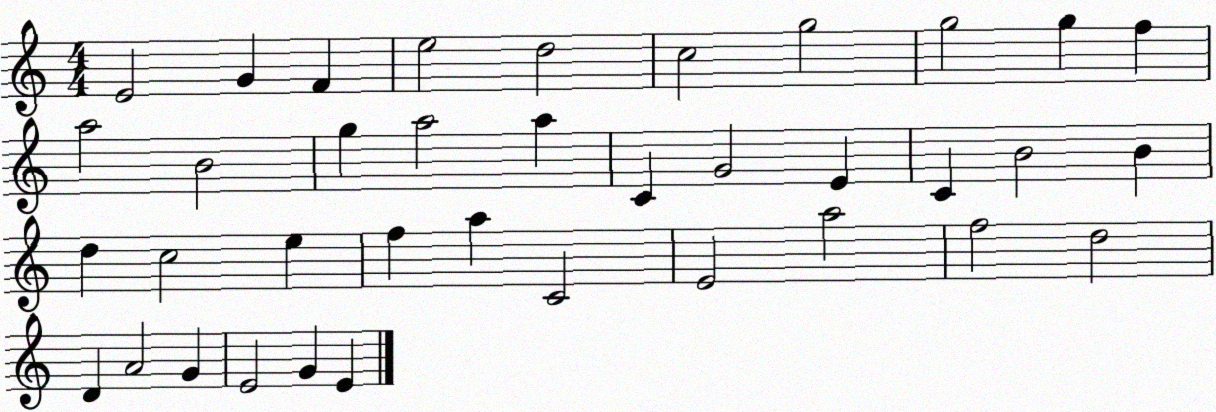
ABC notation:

X:1
T:
M:4/4
L:1/8
K:C
E4 G2 F2 | e4 d4 | c4 g4 | g4 g2 f2 |
a4 B4 | g2 a4 a2 | C2 G4 E2 | C2 B4 B2 |
d2 c4 e2 | f2 a2 C4 | E4 a4 | f4 d4 |
D2 A4 G2 | E4 G2 E2 |]